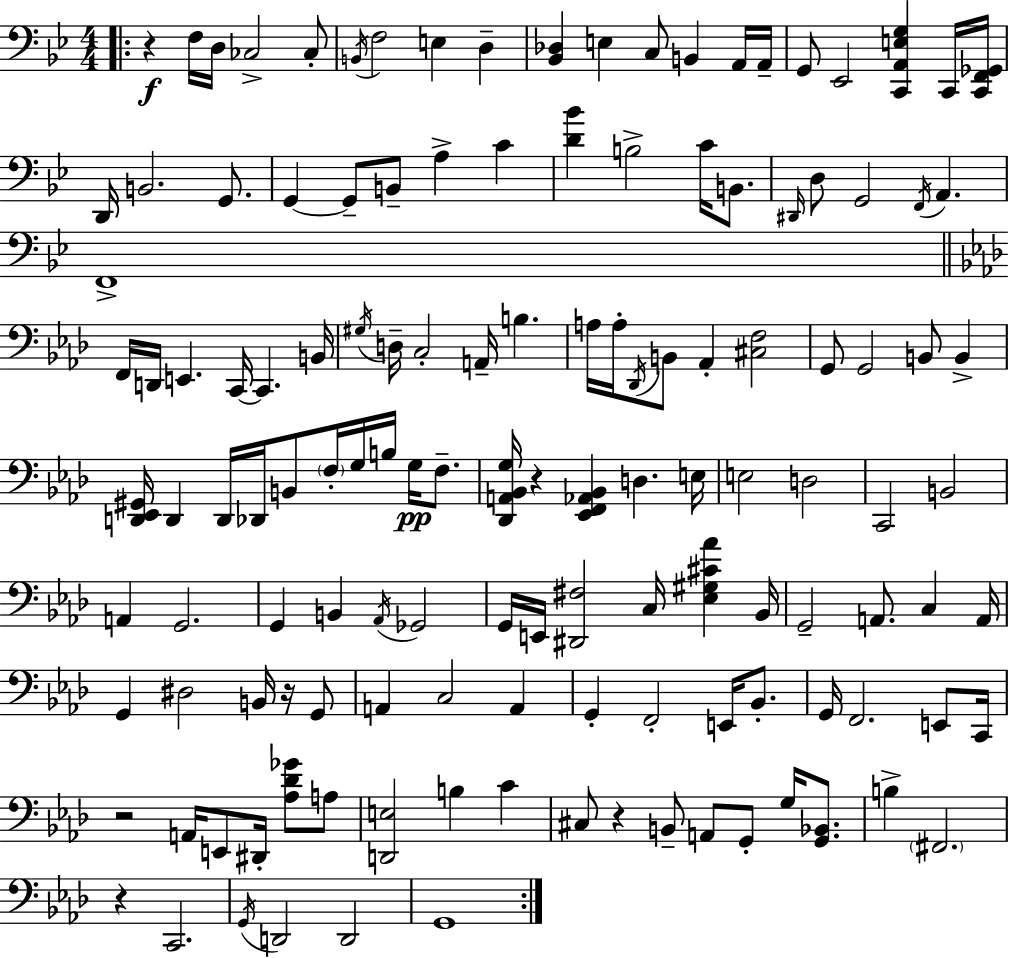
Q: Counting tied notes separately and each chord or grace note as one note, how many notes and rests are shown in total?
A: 134